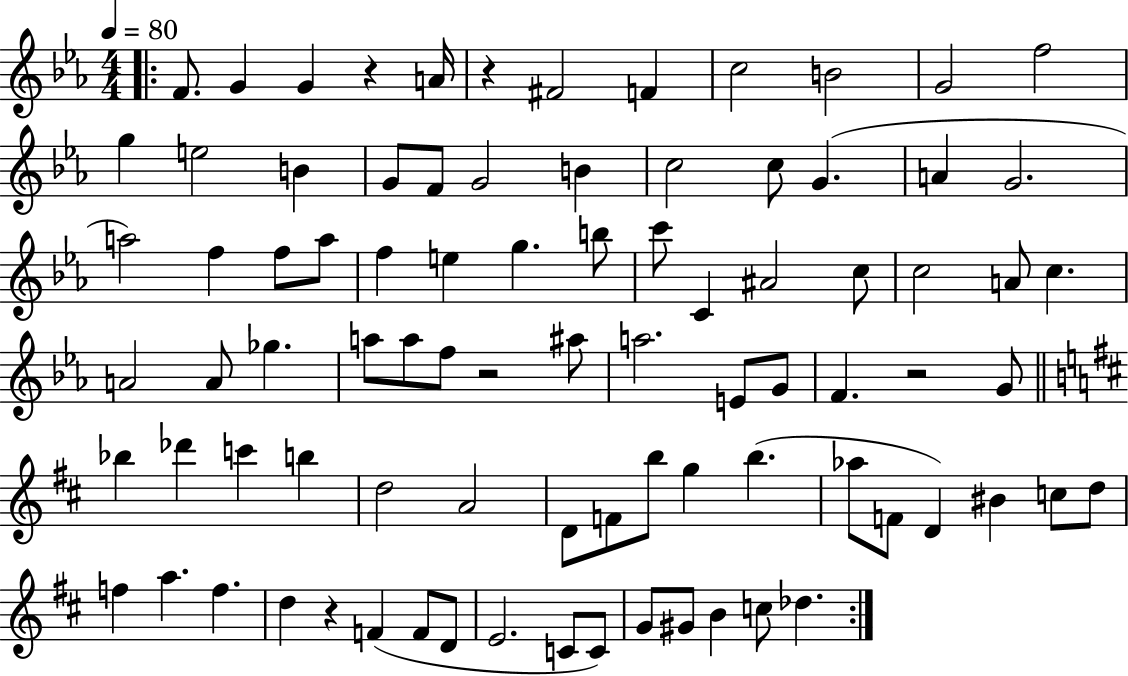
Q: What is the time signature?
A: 4/4